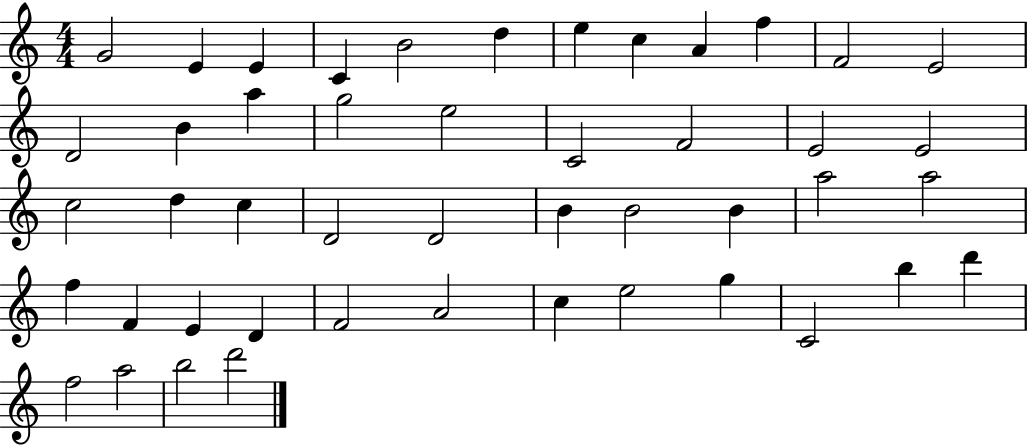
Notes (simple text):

G4/h E4/q E4/q C4/q B4/h D5/q E5/q C5/q A4/q F5/q F4/h E4/h D4/h B4/q A5/q G5/h E5/h C4/h F4/h E4/h E4/h C5/h D5/q C5/q D4/h D4/h B4/q B4/h B4/q A5/h A5/h F5/q F4/q E4/q D4/q F4/h A4/h C5/q E5/h G5/q C4/h B5/q D6/q F5/h A5/h B5/h D6/h